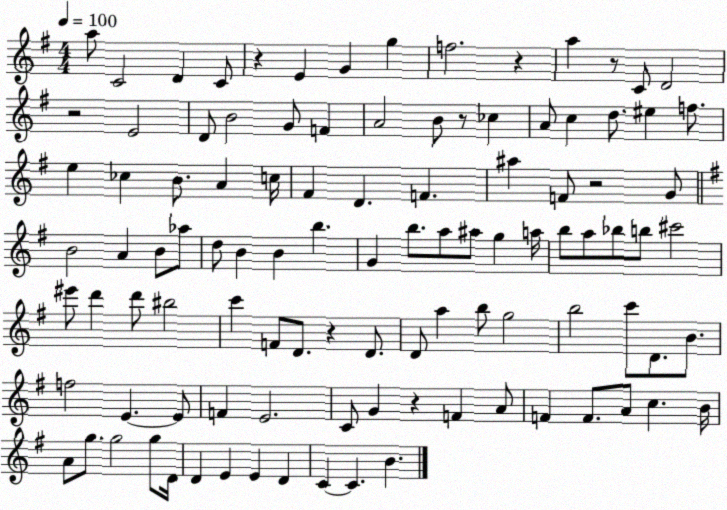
X:1
T:
M:4/4
L:1/8
Q:1/4=100
K:G
a C4 D2 C | z2 E2 G2 g2 | =f6 z2 | a2 z C D4 |
z4 E4 | D B4 G =F2 | A4 B z _c2 | A c2 d3/2 ^e2 =f3/2 |
e2 _c2 B3/2 A2 =c/2 | F2 D3 =F3 | ^a2 =F z4 G ||
K:G
B4 A2 B _a | d B2 B2 b3 | G2 b3/2 a ^a g2 =a/2 | b a _b =b ^c'4 |
^e' d'2 d' ^b4 | c'2 =F D3/2 z2 D3/2 | D a2 b g4 | b4 c' D3/2 B3/2 |
=f4 E3- E | =F2 E6 | C G2 z2 =F2 A | =F2 =F3/2 A c3 B/2 |
A g3/2 g4 g D/2 | D2 E2 E2 D2 | C2- C3 B3 |]